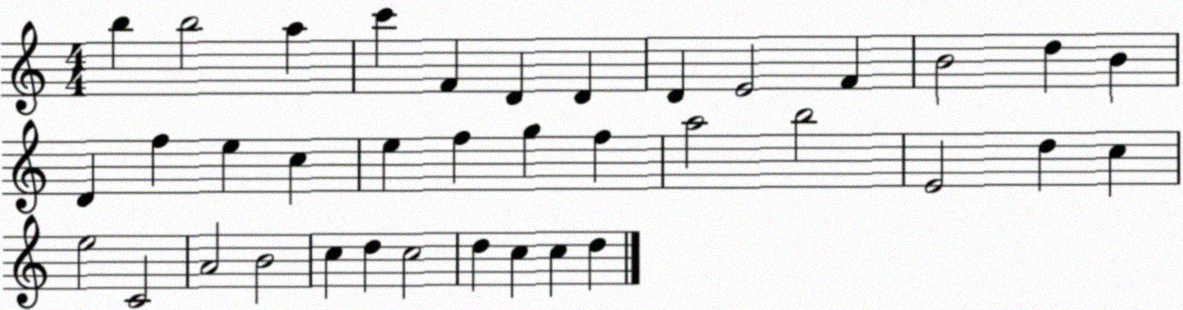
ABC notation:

X:1
T:
M:4/4
L:1/8
K:C
b2 b4 a2 | c'2 F2 D2 D2 | D2 E4 F2 | B4 d2 B2 |
D2 f2 e2 c2 | e2 f2 g2 f2 | a4 b4 | E4 d2 c2 |
e4 C4 | A4 B4 | c2 d2 c4 | d2 c2 c2 d2 |]